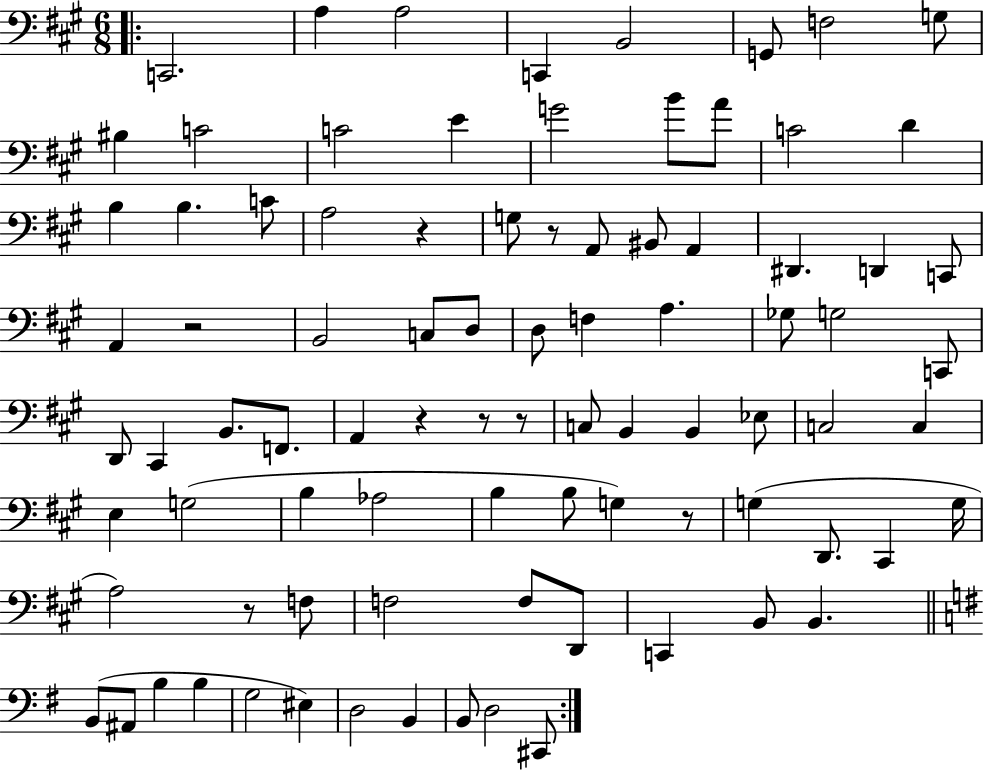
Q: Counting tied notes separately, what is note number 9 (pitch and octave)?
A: B#3